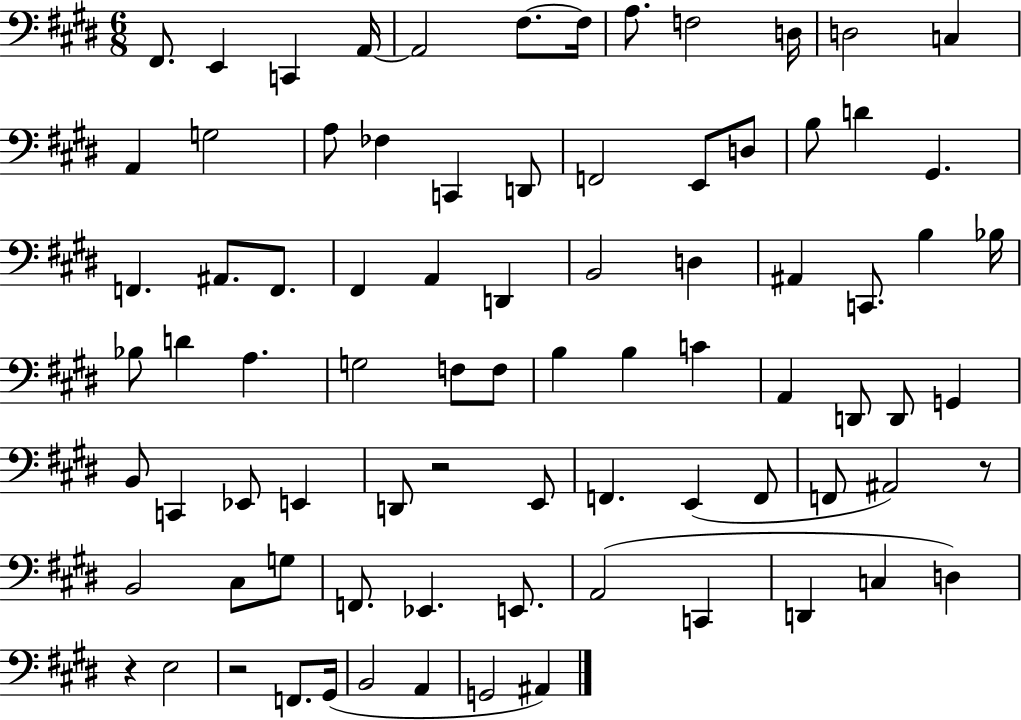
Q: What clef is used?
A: bass